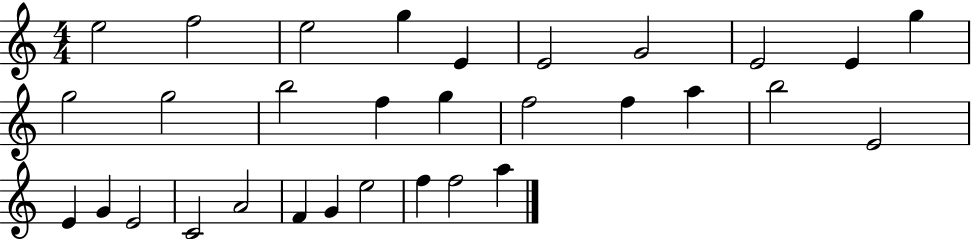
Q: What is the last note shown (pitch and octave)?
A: A5